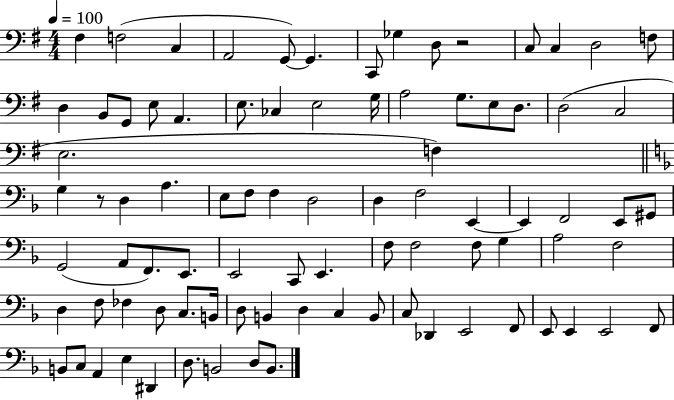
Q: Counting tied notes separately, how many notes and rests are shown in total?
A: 87